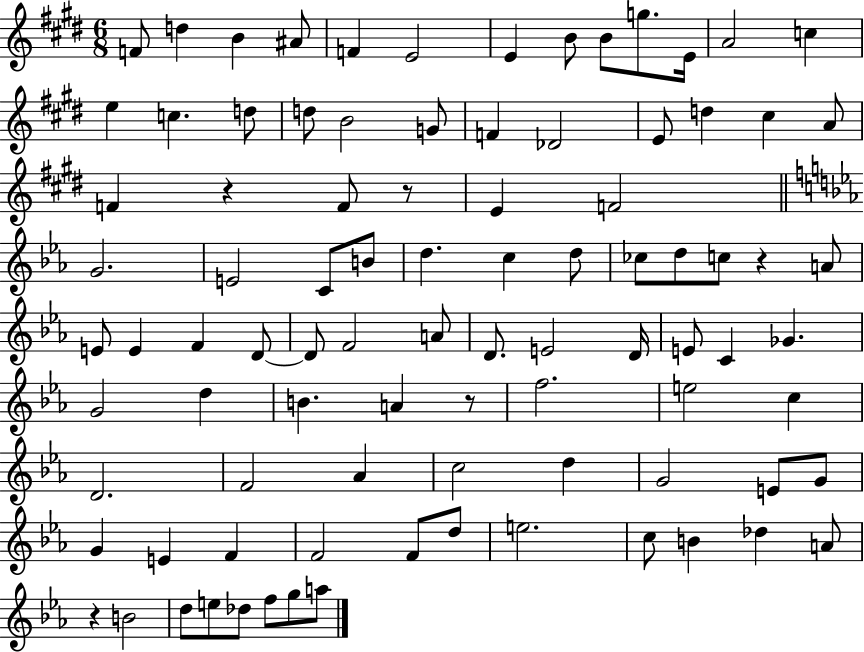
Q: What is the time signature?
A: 6/8